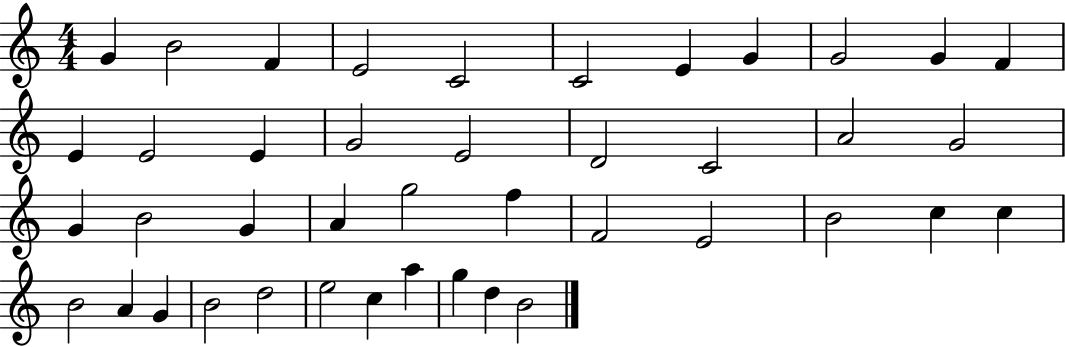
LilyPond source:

{
  \clef treble
  \numericTimeSignature
  \time 4/4
  \key c \major
  g'4 b'2 f'4 | e'2 c'2 | c'2 e'4 g'4 | g'2 g'4 f'4 | \break e'4 e'2 e'4 | g'2 e'2 | d'2 c'2 | a'2 g'2 | \break g'4 b'2 g'4 | a'4 g''2 f''4 | f'2 e'2 | b'2 c''4 c''4 | \break b'2 a'4 g'4 | b'2 d''2 | e''2 c''4 a''4 | g''4 d''4 b'2 | \break \bar "|."
}